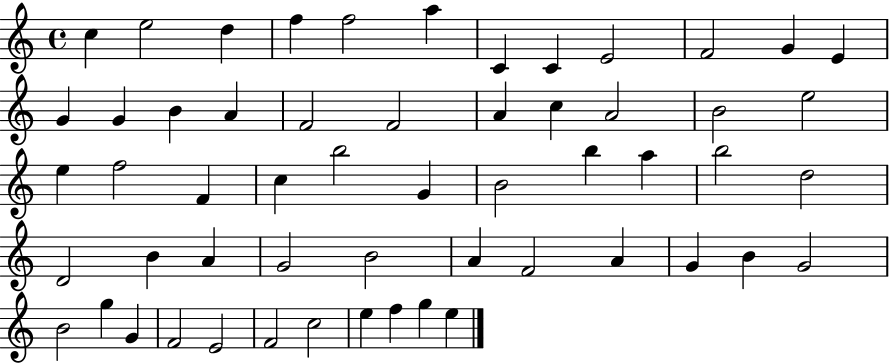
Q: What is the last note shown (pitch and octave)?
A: E5